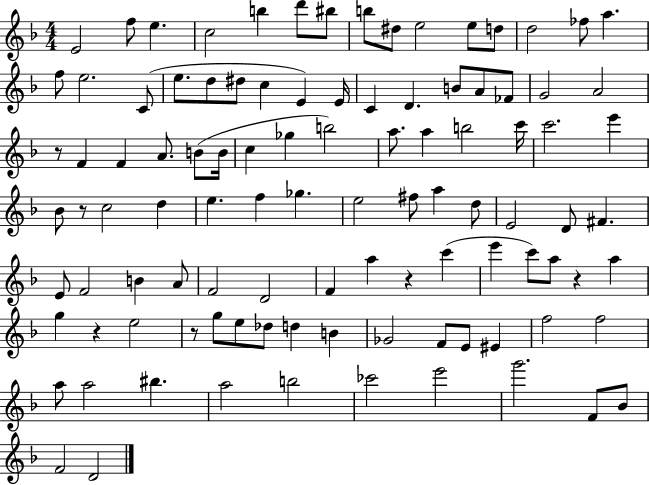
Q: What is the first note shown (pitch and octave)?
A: E4